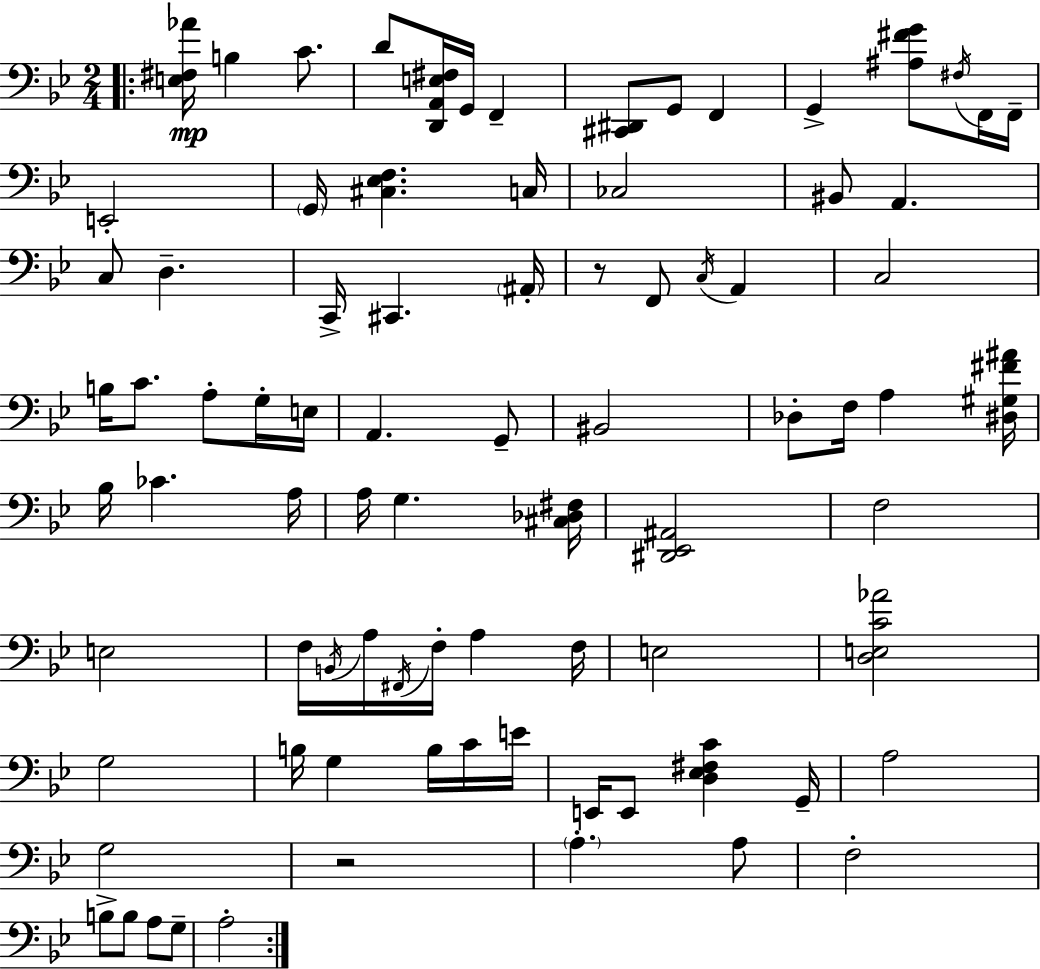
X:1
T:
M:2/4
L:1/8
K:Bb clef=bass
|: !mp![=E,^F,_A]/2 =B,2 C3/2 | D [D,,A,,=E,^F,]/2 G,,/2 !tenuto!=F,,2 | [^C,,^D,,] G,, F,,2 | !accent!G,,2 [^A,^FG] {/^F,/2} =F,,/2 !tenuto!=F,,/2 |
.=E,,4 | G,,/2 [^C,E,F,]3 =C,/2 | _C,4 | ^B,, A,,3 |
C, !tenuto!D,3 | !accent!C,,/2 ^C,,3 .^A,,/2 | z F,, {/C,/2} A,,2 | C,4 |
=B,/2 C3/2 .A, .G,/2 =E,/2 | A,,3 !tenuto!G,, | ^B,,4 | ._D, F,/2 A,2 [^D,^G,^F^A]/2 |
B,/2 _C3 A,/2 | A,/2 G,3 [^C,_D,^F,]/2 | [^D,,E,,^A,,]4 | F,4 |
=E,4 | F,/2 {/=B,,/2} A,/2 {/^F,,/2} .=F,/2 A,2 =F,/2 | =E,4 | [D,=E,C_A]4 |
G,4 | =B,/2 G,2 =B,/2 C/2 =E/2 | =E,,/2 =E,, [D,_E,^F,C]2 !tenuto!G,,/2 | A,4 |
G,4 | z4 | .A,3 A, | .F,4 |
!accent!=B, =B, A, !tenuto!G, | .A,4 :|